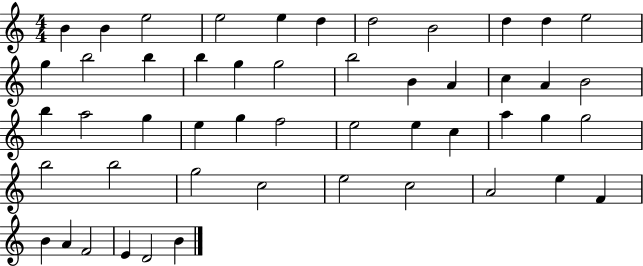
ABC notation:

X:1
T:
M:4/4
L:1/8
K:C
B2 B2 e4 | e4 e2 d2 | d4 B4 | d2 d2 e4 |
g2 b4 b2 | b2 g2 g4 | b4 B2 A2 | c2 A2 B4 |
b2 a4 g2 | e2 g2 f4 | e4 e2 c2 | a2 g2 g4 |
b4 b4 | g4 c4 | e4 c4 | A4 e2 F2 |
B2 A2 F4 | E2 D4 B2 |]